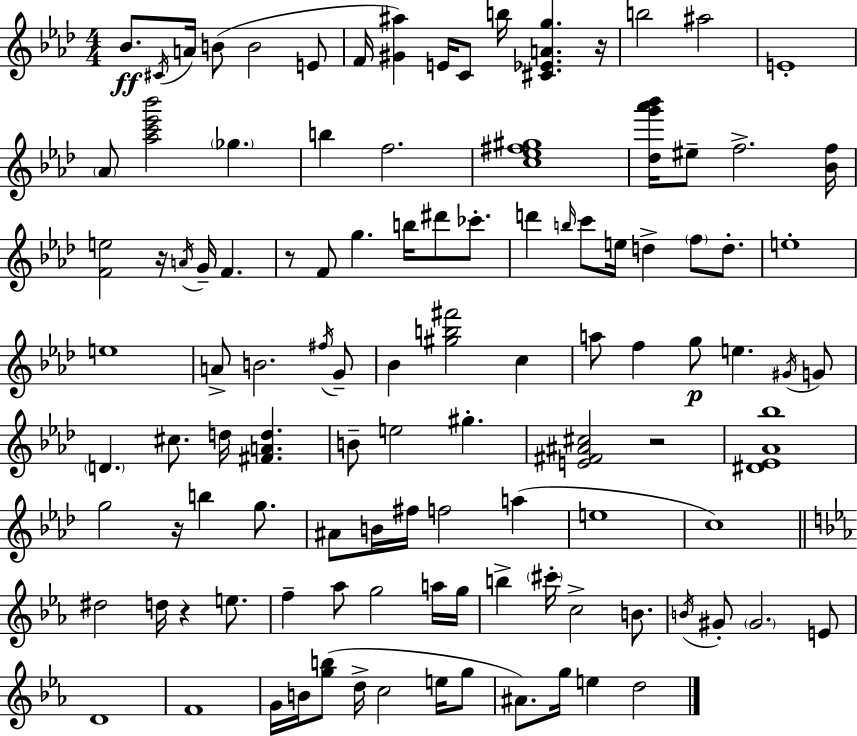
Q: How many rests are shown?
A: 6